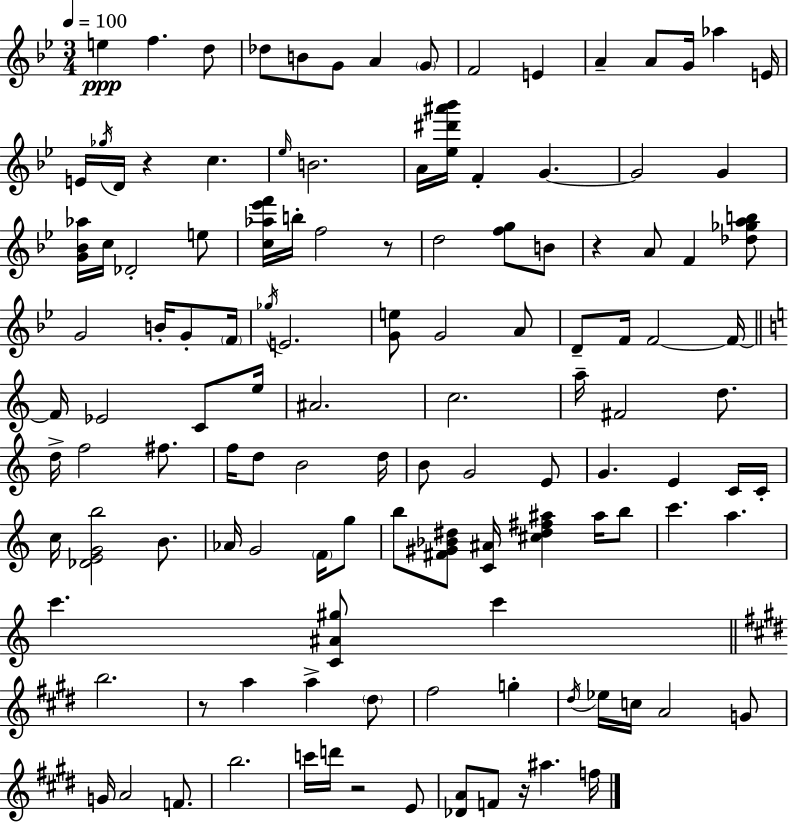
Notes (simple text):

E5/q F5/q. D5/e Db5/e B4/e G4/e A4/q G4/e F4/h E4/q A4/q A4/e G4/s Ab5/q E4/s E4/s {Gb5/s} D4/s R/q C5/q. {Eb5/s} B4/h. A4/s [Eb5,D#6,A#6,Bb6]/s F4/q G4/q. G4/h G4/q [G4,Bb4,Ab5]/s C5/s Db4/h E5/e [C5,Ab5,Eb6,F6]/s B5/s F5/h R/e D5/h [F5,G5]/e B4/e R/q A4/e F4/q [Db5,Gb5,A5,B5]/e G4/h B4/s G4/e F4/s {Gb5/s} E4/h. [G4,E5]/e G4/h A4/e D4/e F4/s F4/h F4/s F4/s Eb4/h C4/e E5/s A#4/h. C5/h. A5/s F#4/h D5/e. D5/s F5/h F#5/e. F5/s D5/e B4/h D5/s B4/e G4/h E4/e G4/q. E4/q C4/s C4/s C5/s [Db4,E4,G4,B5]/h B4/e. Ab4/s G4/h F4/s G5/e B5/e [F#4,G#4,Bb4,D#5]/e [C4,A#4]/s [C#5,D#5,F#5,A#5]/q A#5/s B5/e C6/q. A5/q. C6/q. [C4,A#4,G#5]/e C6/q B5/h. R/e A5/q A5/q D#5/e F#5/h G5/q {D#5/s} Eb5/s C5/s A4/h G4/e G4/s A4/h F4/e. B5/h. C6/s D6/s R/h E4/e [Db4,A4]/e F4/e R/s A#5/q. F5/s